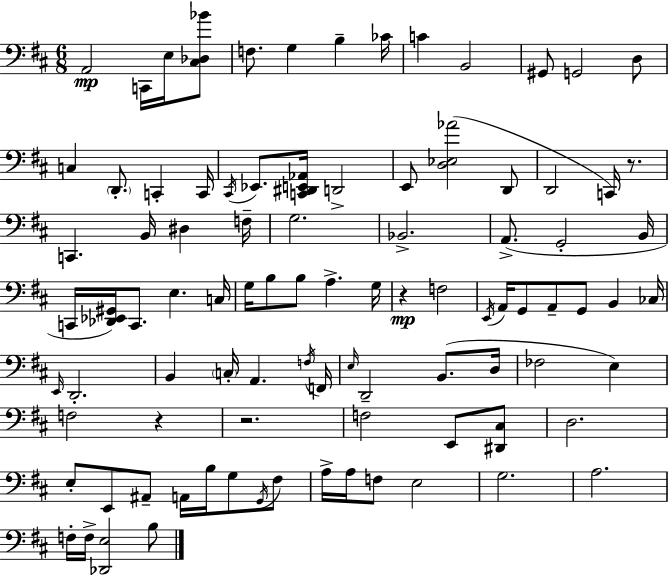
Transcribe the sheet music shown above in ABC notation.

X:1
T:
M:6/8
L:1/8
K:D clef=bass
!mp!A,,4 =C,,/2 E,/2 [^C,_D,_B] | =F,3/2 G,2 !tenuto!B,2 _C/2 | =C2 B,,4 | ^G,, =G,,4 D, |
=C,2 .D,,3/2 .=C,,2 =C,,/2 | {/C,,/2} _E,,3/2 [=C,,^D,,=E,,_A,,]/2 !accent!=D,,4 | E,, ([D,_E,_A]4 D,, | D,,4 =C,,/2) z3/2 |
=C,,3 B,,/2 ^D,2 !tenuto!=F,/2 | G,6 | !accent!_B,,6 | (!accent!A,,3/2 .G,,4 B,,/2 |
=C,,/2 [_D,,_E,,^G,,]/2) =C,,3/2 =E,3 =C,/2 | G,/2 B, B, !accent!A,3 G,/2 | !mp!z2 =F,4 | {/E,,/2} A,,/2 G,, !tenuto!A,, G,, B,,2 _C,/2 |
{E,,/2} .D,,6 | B,,2 .=C,/2 A,,3 {/=F,/2} =F,,/2 | {E,/2} !tenuto!D,,4 (B,,3/2 D,/2 | _F,4 E,2) |
=F,4 z2 | z6 | =F,4 E,, [^D,,C,] | D,6 |
.E, E,, !tenuto!^A,, =A,,/2 B,/2 G, {/G,,/2} F, | !accent!A,/2 A,/2 =F, E,4 | G,6 | A,6 |
.=F,/2 !accent!=F,/2 [_D,,E,]4 B, |]